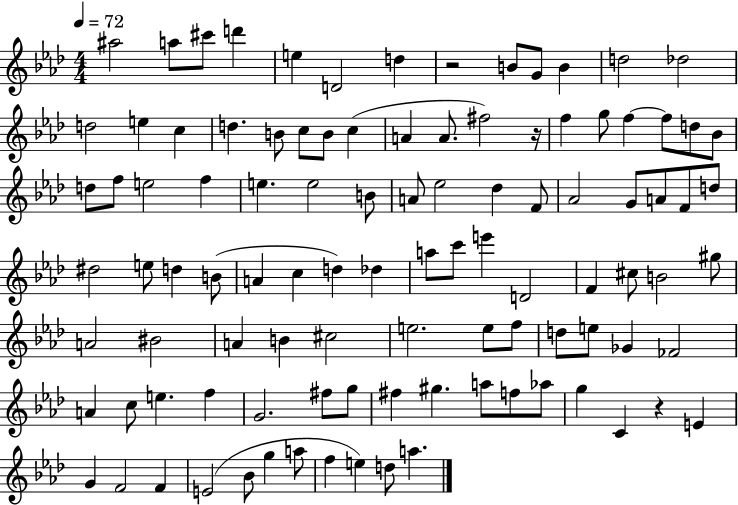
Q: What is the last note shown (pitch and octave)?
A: A5